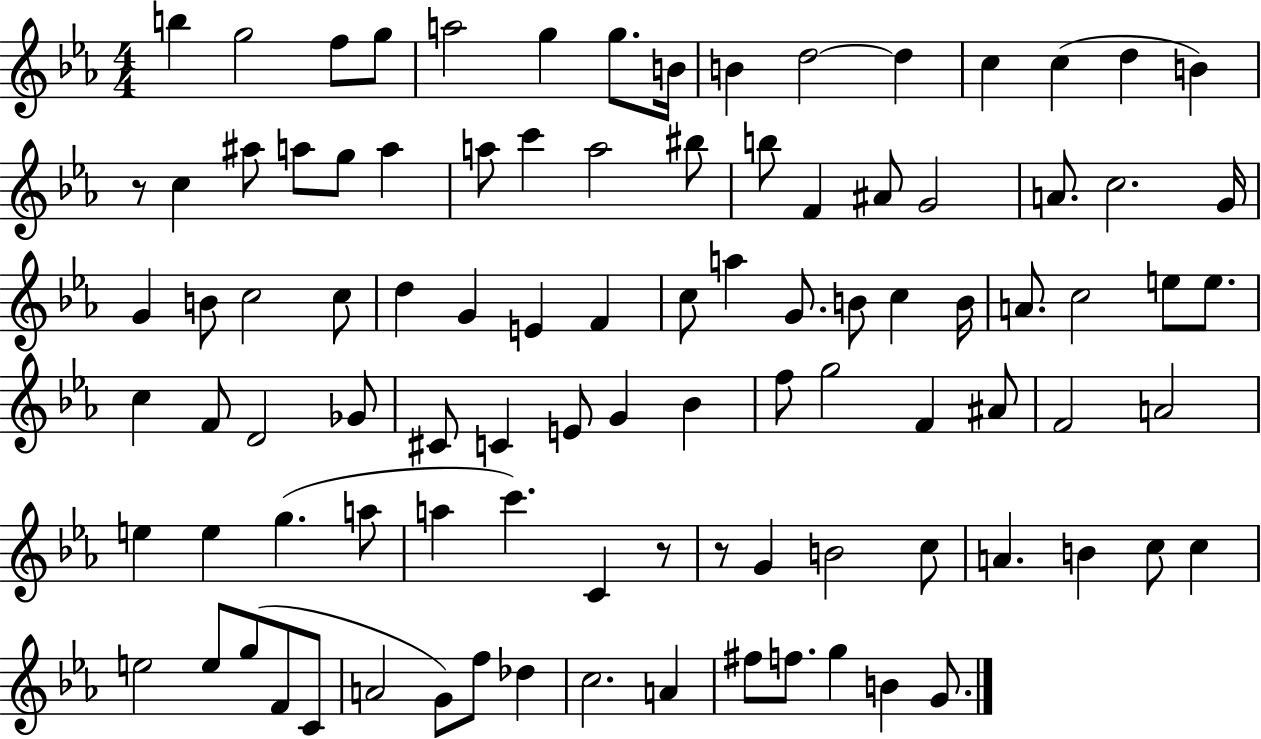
{
  \clef treble
  \numericTimeSignature
  \time 4/4
  \key ees \major
  b''4 g''2 f''8 g''8 | a''2 g''4 g''8. b'16 | b'4 d''2~ d''4 | c''4 c''4( d''4 b'4) | \break r8 c''4 ais''8 a''8 g''8 a''4 | a''8 c'''4 a''2 bis''8 | b''8 f'4 ais'8 g'2 | a'8. c''2. g'16 | \break g'4 b'8 c''2 c''8 | d''4 g'4 e'4 f'4 | c''8 a''4 g'8. b'8 c''4 b'16 | a'8. c''2 e''8 e''8. | \break c''4 f'8 d'2 ges'8 | cis'8 c'4 e'8 g'4 bes'4 | f''8 g''2 f'4 ais'8 | f'2 a'2 | \break e''4 e''4 g''4.( a''8 | a''4 c'''4.) c'4 r8 | r8 g'4 b'2 c''8 | a'4. b'4 c''8 c''4 | \break e''2 e''8 g''8( f'8 c'8 | a'2 g'8) f''8 des''4 | c''2. a'4 | fis''8 f''8. g''4 b'4 g'8. | \break \bar "|."
}